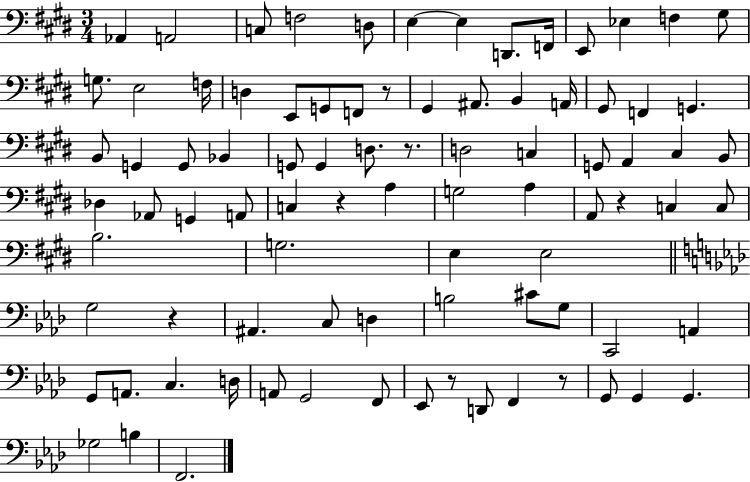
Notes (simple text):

Ab2/q A2/h C3/e F3/h D3/e E3/q E3/q D2/e. F2/s E2/e Eb3/q F3/q G#3/e G3/e. E3/h F3/s D3/q E2/e G2/e F2/e R/e G#2/q A#2/e. B2/q A2/s G#2/e F2/q G2/q. B2/e G2/q G2/e Bb2/q G2/e G2/q D3/e. R/e. D3/h C3/q G2/e A2/q C#3/q B2/e Db3/q Ab2/e G2/q A2/e C3/q R/q A3/q G3/h A3/q A2/e R/q C3/q C3/e B3/h. G3/h. E3/q E3/h G3/h R/q A#2/q. C3/e D3/q B3/h C#4/e G3/e C2/h A2/q G2/e A2/e. C3/q. D3/s A2/e G2/h F2/e Eb2/e R/e D2/e F2/q R/e G2/e G2/q G2/q. Gb3/h B3/q F2/h.